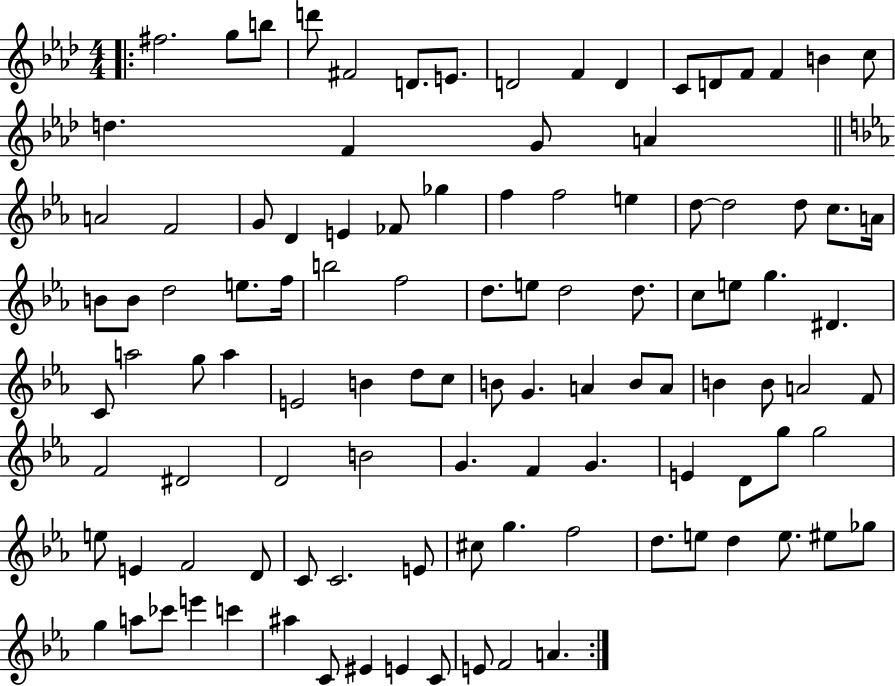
F#5/h. G5/e B5/e D6/e F#4/h D4/e. E4/e. D4/h F4/q D4/q C4/e D4/e F4/e F4/q B4/q C5/e D5/q. F4/q G4/e A4/q A4/h F4/h G4/e D4/q E4/q Fb4/e Gb5/q F5/q F5/h E5/q D5/e D5/h D5/e C5/e. A4/s B4/e B4/e D5/h E5/e. F5/s B5/h F5/h D5/e. E5/e D5/h D5/e. C5/e E5/e G5/q. D#4/q. C4/e A5/h G5/e A5/q E4/h B4/q D5/e C5/e B4/e G4/q. A4/q B4/e A4/e B4/q B4/e A4/h F4/e F4/h D#4/h D4/h B4/h G4/q. F4/q G4/q. E4/q D4/e G5/e G5/h E5/e E4/q F4/h D4/e C4/e C4/h. E4/e C#5/e G5/q. F5/h D5/e. E5/e D5/q E5/e. E#5/e Gb5/e G5/q A5/e Cb6/e E6/q C6/q A#5/q C4/e E#4/q E4/q C4/e E4/e F4/h A4/q.